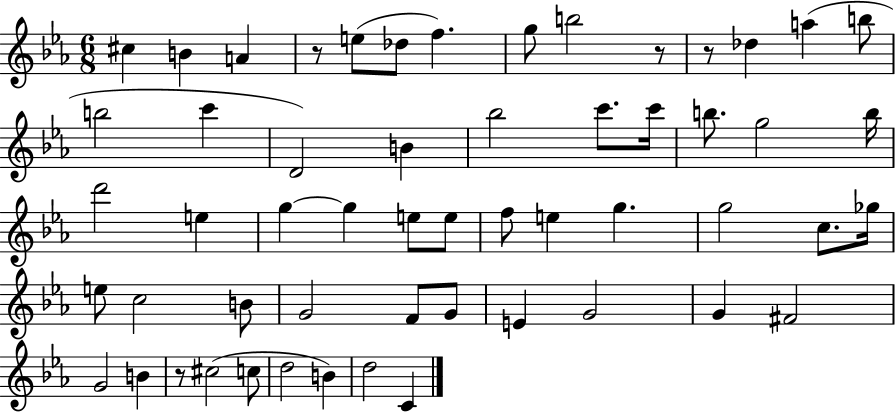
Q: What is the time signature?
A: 6/8